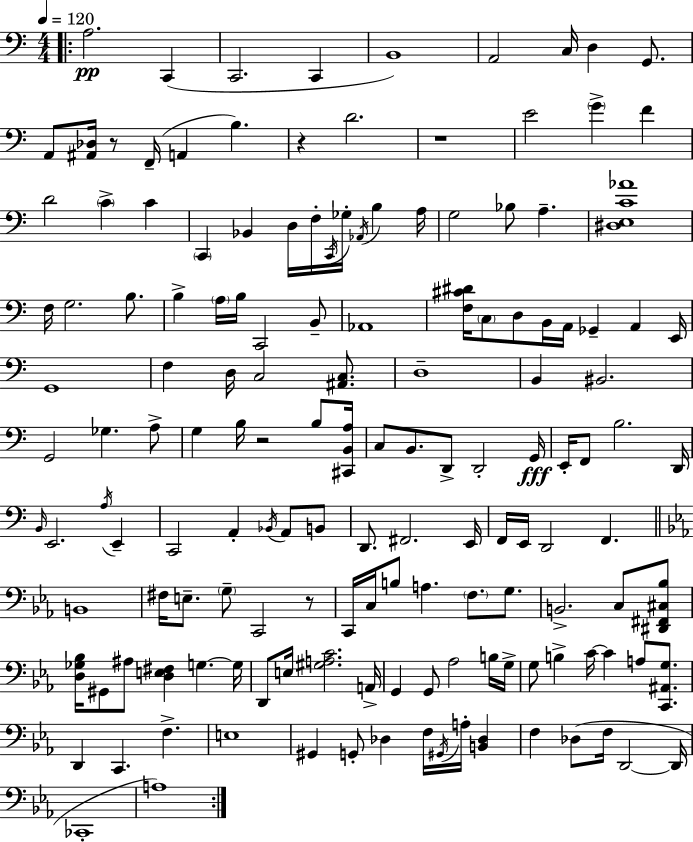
A3/h. C2/q C2/h. C2/q B2/w A2/h C3/s D3/q G2/e. A2/e [A#2,Db3]/s R/e F2/s A2/q B3/q. R/q D4/h. R/w E4/h G4/q F4/q D4/h C4/q C4/q C2/q Bb2/q D3/s F3/s {C2/s} Gb3/s {Ab2/s} B3/q A3/s G3/h Bb3/e A3/q. [D#3,E3,C4,Ab4]/w F3/s G3/h. B3/e. B3/q A3/s B3/s C2/h B2/e Ab2/w [F3,C#4,D#4]/s C3/e D3/e B2/s A2/s Gb2/q A2/q E2/s G2/w F3/q D3/s C3/h [A#2,C3]/e. D3/w B2/q B#2/h. G2/h Gb3/q. A3/e G3/q B3/s R/h B3/e [C#2,B2,A3]/s C3/e B2/e. D2/e D2/h G2/s E2/s F2/e B3/h. D2/s {B2/s} E2/h. {A3/s} E2/q C2/h A2/q {Bb2/s} A2/e B2/e D2/e. F#2/h. E2/s F2/s E2/s D2/h F2/q. B2/w F#3/s E3/e. G3/e C2/h R/e C2/s C3/s B3/e A3/q. F3/e. G3/e. B2/h. C3/e [D#2,F#2,C#3,Bb3]/e [D3,Gb3,Bb3]/s G#2/e A#3/e [D3,E3,F#3]/q G3/q. G3/s D2/e E3/s [G#3,A3,C4]/h. A2/s G2/q G2/e Ab3/h B3/s G3/s G3/e B3/q C4/s C4/q A3/e [C2,A#2,G3]/e. D2/q C2/q. F3/q. E3/w G#2/q G2/e Db3/q F3/s {G#2/s} A3/s [B2,Db3]/q F3/q Db3/e F3/s D2/h D2/s Cb2/w A3/w